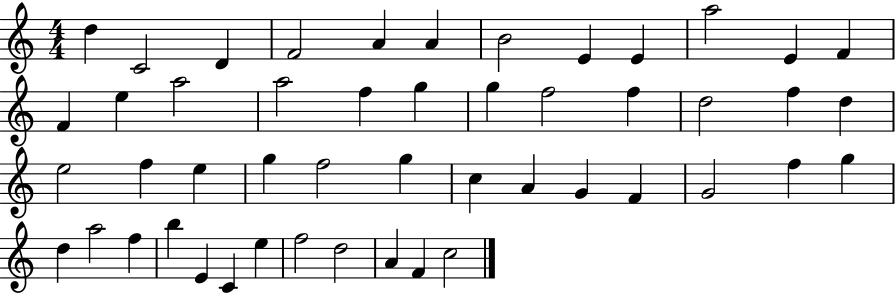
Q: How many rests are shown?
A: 0